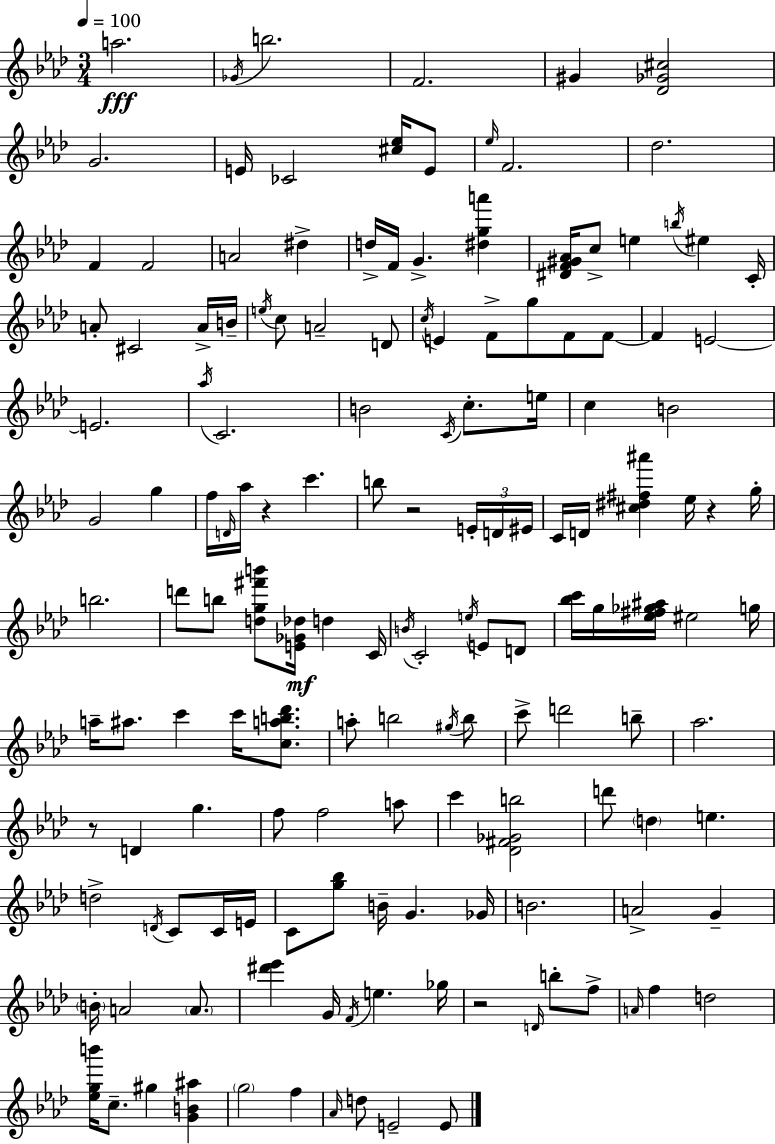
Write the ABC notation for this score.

X:1
T:
M:3/4
L:1/8
Q:1/4=100
K:Ab
!fff!=a6 | {/_G/2} =b6 | F6 | ^G2 [D_G^c]4 |
G6 | =E/2 _C4 [^c_e]/2 =E | {e/2} F6 | d6 |
F2 F4 | =A4 !accent!^d2 | !accent!=d/2 F/2 !accent!G3 [^dg=a']2 | [^DF^GA]/2 !accent!c =e2 {/=b/2} ^e2 .C/2 |
.=A ^C4 !accent!=A/2 !tenuto!=B/2 | {/=e/2} c !tenuto!=A4 =D | {/c/2} =E2 !accent!F g F F- | F2 =E4- |
=E6 | {/a/2} C6 | =B4 {/C/2} .c3/2 =e/2 | c2 =B4 |
G4 g2 | f/2 {=D/2} a/2 z2 c'3 | =b z4 (3.=E/2 =D/2 ^E/2 | C/2 =D/2 [^c^d^f^a']2 e/2 z2 .g/2 |
=b6 | =d' =b [=dg^f'=b'] !mf![=E_G_d]/2 =d2 C/2 | {/=B/2} .C4 {/=e/2} =E =D | [bc']/2 g/2 [e^f_g^a]/2 ^e4 =g/2 |
!tenuto!=a/2 ^a3/2 c'2 c'/2 [c=a=bd']3/2 | .=a =b4 {/^g/2} =b | !accent!c' =d'4 !tenuto!=b | a6 |
z =D2 g3 | f f4 =a | c'2 [D^F_G=b]4 | =d' =d2 =e3 |
!accent!=d4 {/=D/2} C C/2 =E/2 | C [gb] !tenuto!=B/2 G3 _G/2 | =B6 | !accent!=A4 !tenuto!G2 |
.=B/2 =A4 =A3/2 | [^d'e']2 G/2 {/F/2} =e3 _g/2 | z4 {=D/2} .=b !accent!f | {=A/2} f2 =d4 |
[eg=b']/2 !tenuto!c3/2 ^g2 [=G=B^a]2 | g4 f2 | {A/2} =d !tenuto!=E4 =E |]